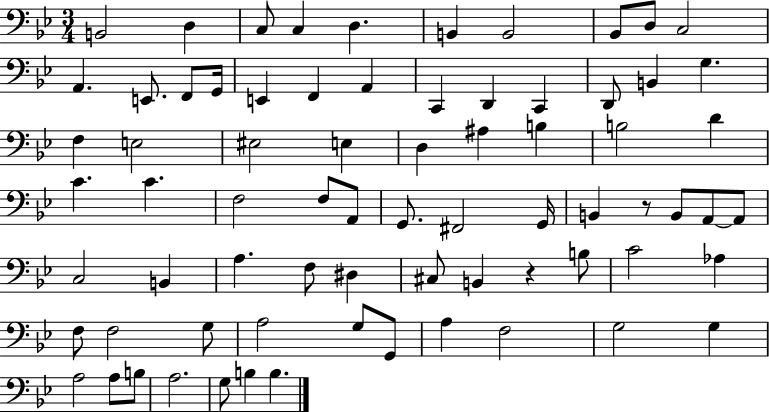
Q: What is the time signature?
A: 3/4